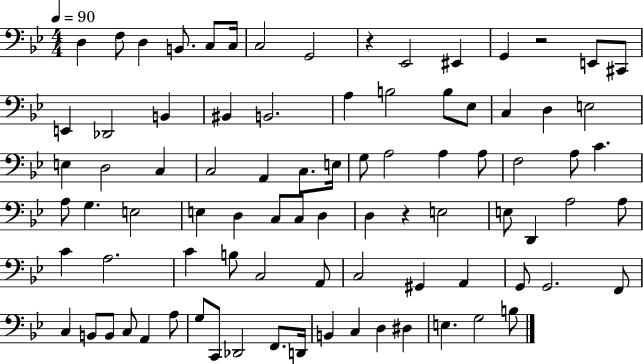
D3/q F3/e D3/q B2/e. C3/e C3/s C3/h G2/h R/q Eb2/h E#2/q G2/q R/h E2/e C#2/e E2/q Db2/h B2/q B#2/q B2/h. A3/q B3/h B3/e Eb3/e C3/q D3/q E3/h E3/q D3/h C3/q C3/h A2/q C3/e. E3/s G3/e A3/h A3/q A3/e F3/h A3/e C4/q. A3/e G3/q. E3/h E3/q D3/q C3/e C3/e D3/q D3/q R/q E3/h E3/e D2/q A3/h A3/e C4/q A3/h. C4/q B3/e C3/h A2/e C3/h G#2/q A2/q G2/e G2/h. F2/e C3/q B2/e B2/e C3/e A2/q A3/e G3/e C2/e Db2/h F2/e. D2/s B2/q C3/q D3/q D#3/q E3/q. G3/h B3/e